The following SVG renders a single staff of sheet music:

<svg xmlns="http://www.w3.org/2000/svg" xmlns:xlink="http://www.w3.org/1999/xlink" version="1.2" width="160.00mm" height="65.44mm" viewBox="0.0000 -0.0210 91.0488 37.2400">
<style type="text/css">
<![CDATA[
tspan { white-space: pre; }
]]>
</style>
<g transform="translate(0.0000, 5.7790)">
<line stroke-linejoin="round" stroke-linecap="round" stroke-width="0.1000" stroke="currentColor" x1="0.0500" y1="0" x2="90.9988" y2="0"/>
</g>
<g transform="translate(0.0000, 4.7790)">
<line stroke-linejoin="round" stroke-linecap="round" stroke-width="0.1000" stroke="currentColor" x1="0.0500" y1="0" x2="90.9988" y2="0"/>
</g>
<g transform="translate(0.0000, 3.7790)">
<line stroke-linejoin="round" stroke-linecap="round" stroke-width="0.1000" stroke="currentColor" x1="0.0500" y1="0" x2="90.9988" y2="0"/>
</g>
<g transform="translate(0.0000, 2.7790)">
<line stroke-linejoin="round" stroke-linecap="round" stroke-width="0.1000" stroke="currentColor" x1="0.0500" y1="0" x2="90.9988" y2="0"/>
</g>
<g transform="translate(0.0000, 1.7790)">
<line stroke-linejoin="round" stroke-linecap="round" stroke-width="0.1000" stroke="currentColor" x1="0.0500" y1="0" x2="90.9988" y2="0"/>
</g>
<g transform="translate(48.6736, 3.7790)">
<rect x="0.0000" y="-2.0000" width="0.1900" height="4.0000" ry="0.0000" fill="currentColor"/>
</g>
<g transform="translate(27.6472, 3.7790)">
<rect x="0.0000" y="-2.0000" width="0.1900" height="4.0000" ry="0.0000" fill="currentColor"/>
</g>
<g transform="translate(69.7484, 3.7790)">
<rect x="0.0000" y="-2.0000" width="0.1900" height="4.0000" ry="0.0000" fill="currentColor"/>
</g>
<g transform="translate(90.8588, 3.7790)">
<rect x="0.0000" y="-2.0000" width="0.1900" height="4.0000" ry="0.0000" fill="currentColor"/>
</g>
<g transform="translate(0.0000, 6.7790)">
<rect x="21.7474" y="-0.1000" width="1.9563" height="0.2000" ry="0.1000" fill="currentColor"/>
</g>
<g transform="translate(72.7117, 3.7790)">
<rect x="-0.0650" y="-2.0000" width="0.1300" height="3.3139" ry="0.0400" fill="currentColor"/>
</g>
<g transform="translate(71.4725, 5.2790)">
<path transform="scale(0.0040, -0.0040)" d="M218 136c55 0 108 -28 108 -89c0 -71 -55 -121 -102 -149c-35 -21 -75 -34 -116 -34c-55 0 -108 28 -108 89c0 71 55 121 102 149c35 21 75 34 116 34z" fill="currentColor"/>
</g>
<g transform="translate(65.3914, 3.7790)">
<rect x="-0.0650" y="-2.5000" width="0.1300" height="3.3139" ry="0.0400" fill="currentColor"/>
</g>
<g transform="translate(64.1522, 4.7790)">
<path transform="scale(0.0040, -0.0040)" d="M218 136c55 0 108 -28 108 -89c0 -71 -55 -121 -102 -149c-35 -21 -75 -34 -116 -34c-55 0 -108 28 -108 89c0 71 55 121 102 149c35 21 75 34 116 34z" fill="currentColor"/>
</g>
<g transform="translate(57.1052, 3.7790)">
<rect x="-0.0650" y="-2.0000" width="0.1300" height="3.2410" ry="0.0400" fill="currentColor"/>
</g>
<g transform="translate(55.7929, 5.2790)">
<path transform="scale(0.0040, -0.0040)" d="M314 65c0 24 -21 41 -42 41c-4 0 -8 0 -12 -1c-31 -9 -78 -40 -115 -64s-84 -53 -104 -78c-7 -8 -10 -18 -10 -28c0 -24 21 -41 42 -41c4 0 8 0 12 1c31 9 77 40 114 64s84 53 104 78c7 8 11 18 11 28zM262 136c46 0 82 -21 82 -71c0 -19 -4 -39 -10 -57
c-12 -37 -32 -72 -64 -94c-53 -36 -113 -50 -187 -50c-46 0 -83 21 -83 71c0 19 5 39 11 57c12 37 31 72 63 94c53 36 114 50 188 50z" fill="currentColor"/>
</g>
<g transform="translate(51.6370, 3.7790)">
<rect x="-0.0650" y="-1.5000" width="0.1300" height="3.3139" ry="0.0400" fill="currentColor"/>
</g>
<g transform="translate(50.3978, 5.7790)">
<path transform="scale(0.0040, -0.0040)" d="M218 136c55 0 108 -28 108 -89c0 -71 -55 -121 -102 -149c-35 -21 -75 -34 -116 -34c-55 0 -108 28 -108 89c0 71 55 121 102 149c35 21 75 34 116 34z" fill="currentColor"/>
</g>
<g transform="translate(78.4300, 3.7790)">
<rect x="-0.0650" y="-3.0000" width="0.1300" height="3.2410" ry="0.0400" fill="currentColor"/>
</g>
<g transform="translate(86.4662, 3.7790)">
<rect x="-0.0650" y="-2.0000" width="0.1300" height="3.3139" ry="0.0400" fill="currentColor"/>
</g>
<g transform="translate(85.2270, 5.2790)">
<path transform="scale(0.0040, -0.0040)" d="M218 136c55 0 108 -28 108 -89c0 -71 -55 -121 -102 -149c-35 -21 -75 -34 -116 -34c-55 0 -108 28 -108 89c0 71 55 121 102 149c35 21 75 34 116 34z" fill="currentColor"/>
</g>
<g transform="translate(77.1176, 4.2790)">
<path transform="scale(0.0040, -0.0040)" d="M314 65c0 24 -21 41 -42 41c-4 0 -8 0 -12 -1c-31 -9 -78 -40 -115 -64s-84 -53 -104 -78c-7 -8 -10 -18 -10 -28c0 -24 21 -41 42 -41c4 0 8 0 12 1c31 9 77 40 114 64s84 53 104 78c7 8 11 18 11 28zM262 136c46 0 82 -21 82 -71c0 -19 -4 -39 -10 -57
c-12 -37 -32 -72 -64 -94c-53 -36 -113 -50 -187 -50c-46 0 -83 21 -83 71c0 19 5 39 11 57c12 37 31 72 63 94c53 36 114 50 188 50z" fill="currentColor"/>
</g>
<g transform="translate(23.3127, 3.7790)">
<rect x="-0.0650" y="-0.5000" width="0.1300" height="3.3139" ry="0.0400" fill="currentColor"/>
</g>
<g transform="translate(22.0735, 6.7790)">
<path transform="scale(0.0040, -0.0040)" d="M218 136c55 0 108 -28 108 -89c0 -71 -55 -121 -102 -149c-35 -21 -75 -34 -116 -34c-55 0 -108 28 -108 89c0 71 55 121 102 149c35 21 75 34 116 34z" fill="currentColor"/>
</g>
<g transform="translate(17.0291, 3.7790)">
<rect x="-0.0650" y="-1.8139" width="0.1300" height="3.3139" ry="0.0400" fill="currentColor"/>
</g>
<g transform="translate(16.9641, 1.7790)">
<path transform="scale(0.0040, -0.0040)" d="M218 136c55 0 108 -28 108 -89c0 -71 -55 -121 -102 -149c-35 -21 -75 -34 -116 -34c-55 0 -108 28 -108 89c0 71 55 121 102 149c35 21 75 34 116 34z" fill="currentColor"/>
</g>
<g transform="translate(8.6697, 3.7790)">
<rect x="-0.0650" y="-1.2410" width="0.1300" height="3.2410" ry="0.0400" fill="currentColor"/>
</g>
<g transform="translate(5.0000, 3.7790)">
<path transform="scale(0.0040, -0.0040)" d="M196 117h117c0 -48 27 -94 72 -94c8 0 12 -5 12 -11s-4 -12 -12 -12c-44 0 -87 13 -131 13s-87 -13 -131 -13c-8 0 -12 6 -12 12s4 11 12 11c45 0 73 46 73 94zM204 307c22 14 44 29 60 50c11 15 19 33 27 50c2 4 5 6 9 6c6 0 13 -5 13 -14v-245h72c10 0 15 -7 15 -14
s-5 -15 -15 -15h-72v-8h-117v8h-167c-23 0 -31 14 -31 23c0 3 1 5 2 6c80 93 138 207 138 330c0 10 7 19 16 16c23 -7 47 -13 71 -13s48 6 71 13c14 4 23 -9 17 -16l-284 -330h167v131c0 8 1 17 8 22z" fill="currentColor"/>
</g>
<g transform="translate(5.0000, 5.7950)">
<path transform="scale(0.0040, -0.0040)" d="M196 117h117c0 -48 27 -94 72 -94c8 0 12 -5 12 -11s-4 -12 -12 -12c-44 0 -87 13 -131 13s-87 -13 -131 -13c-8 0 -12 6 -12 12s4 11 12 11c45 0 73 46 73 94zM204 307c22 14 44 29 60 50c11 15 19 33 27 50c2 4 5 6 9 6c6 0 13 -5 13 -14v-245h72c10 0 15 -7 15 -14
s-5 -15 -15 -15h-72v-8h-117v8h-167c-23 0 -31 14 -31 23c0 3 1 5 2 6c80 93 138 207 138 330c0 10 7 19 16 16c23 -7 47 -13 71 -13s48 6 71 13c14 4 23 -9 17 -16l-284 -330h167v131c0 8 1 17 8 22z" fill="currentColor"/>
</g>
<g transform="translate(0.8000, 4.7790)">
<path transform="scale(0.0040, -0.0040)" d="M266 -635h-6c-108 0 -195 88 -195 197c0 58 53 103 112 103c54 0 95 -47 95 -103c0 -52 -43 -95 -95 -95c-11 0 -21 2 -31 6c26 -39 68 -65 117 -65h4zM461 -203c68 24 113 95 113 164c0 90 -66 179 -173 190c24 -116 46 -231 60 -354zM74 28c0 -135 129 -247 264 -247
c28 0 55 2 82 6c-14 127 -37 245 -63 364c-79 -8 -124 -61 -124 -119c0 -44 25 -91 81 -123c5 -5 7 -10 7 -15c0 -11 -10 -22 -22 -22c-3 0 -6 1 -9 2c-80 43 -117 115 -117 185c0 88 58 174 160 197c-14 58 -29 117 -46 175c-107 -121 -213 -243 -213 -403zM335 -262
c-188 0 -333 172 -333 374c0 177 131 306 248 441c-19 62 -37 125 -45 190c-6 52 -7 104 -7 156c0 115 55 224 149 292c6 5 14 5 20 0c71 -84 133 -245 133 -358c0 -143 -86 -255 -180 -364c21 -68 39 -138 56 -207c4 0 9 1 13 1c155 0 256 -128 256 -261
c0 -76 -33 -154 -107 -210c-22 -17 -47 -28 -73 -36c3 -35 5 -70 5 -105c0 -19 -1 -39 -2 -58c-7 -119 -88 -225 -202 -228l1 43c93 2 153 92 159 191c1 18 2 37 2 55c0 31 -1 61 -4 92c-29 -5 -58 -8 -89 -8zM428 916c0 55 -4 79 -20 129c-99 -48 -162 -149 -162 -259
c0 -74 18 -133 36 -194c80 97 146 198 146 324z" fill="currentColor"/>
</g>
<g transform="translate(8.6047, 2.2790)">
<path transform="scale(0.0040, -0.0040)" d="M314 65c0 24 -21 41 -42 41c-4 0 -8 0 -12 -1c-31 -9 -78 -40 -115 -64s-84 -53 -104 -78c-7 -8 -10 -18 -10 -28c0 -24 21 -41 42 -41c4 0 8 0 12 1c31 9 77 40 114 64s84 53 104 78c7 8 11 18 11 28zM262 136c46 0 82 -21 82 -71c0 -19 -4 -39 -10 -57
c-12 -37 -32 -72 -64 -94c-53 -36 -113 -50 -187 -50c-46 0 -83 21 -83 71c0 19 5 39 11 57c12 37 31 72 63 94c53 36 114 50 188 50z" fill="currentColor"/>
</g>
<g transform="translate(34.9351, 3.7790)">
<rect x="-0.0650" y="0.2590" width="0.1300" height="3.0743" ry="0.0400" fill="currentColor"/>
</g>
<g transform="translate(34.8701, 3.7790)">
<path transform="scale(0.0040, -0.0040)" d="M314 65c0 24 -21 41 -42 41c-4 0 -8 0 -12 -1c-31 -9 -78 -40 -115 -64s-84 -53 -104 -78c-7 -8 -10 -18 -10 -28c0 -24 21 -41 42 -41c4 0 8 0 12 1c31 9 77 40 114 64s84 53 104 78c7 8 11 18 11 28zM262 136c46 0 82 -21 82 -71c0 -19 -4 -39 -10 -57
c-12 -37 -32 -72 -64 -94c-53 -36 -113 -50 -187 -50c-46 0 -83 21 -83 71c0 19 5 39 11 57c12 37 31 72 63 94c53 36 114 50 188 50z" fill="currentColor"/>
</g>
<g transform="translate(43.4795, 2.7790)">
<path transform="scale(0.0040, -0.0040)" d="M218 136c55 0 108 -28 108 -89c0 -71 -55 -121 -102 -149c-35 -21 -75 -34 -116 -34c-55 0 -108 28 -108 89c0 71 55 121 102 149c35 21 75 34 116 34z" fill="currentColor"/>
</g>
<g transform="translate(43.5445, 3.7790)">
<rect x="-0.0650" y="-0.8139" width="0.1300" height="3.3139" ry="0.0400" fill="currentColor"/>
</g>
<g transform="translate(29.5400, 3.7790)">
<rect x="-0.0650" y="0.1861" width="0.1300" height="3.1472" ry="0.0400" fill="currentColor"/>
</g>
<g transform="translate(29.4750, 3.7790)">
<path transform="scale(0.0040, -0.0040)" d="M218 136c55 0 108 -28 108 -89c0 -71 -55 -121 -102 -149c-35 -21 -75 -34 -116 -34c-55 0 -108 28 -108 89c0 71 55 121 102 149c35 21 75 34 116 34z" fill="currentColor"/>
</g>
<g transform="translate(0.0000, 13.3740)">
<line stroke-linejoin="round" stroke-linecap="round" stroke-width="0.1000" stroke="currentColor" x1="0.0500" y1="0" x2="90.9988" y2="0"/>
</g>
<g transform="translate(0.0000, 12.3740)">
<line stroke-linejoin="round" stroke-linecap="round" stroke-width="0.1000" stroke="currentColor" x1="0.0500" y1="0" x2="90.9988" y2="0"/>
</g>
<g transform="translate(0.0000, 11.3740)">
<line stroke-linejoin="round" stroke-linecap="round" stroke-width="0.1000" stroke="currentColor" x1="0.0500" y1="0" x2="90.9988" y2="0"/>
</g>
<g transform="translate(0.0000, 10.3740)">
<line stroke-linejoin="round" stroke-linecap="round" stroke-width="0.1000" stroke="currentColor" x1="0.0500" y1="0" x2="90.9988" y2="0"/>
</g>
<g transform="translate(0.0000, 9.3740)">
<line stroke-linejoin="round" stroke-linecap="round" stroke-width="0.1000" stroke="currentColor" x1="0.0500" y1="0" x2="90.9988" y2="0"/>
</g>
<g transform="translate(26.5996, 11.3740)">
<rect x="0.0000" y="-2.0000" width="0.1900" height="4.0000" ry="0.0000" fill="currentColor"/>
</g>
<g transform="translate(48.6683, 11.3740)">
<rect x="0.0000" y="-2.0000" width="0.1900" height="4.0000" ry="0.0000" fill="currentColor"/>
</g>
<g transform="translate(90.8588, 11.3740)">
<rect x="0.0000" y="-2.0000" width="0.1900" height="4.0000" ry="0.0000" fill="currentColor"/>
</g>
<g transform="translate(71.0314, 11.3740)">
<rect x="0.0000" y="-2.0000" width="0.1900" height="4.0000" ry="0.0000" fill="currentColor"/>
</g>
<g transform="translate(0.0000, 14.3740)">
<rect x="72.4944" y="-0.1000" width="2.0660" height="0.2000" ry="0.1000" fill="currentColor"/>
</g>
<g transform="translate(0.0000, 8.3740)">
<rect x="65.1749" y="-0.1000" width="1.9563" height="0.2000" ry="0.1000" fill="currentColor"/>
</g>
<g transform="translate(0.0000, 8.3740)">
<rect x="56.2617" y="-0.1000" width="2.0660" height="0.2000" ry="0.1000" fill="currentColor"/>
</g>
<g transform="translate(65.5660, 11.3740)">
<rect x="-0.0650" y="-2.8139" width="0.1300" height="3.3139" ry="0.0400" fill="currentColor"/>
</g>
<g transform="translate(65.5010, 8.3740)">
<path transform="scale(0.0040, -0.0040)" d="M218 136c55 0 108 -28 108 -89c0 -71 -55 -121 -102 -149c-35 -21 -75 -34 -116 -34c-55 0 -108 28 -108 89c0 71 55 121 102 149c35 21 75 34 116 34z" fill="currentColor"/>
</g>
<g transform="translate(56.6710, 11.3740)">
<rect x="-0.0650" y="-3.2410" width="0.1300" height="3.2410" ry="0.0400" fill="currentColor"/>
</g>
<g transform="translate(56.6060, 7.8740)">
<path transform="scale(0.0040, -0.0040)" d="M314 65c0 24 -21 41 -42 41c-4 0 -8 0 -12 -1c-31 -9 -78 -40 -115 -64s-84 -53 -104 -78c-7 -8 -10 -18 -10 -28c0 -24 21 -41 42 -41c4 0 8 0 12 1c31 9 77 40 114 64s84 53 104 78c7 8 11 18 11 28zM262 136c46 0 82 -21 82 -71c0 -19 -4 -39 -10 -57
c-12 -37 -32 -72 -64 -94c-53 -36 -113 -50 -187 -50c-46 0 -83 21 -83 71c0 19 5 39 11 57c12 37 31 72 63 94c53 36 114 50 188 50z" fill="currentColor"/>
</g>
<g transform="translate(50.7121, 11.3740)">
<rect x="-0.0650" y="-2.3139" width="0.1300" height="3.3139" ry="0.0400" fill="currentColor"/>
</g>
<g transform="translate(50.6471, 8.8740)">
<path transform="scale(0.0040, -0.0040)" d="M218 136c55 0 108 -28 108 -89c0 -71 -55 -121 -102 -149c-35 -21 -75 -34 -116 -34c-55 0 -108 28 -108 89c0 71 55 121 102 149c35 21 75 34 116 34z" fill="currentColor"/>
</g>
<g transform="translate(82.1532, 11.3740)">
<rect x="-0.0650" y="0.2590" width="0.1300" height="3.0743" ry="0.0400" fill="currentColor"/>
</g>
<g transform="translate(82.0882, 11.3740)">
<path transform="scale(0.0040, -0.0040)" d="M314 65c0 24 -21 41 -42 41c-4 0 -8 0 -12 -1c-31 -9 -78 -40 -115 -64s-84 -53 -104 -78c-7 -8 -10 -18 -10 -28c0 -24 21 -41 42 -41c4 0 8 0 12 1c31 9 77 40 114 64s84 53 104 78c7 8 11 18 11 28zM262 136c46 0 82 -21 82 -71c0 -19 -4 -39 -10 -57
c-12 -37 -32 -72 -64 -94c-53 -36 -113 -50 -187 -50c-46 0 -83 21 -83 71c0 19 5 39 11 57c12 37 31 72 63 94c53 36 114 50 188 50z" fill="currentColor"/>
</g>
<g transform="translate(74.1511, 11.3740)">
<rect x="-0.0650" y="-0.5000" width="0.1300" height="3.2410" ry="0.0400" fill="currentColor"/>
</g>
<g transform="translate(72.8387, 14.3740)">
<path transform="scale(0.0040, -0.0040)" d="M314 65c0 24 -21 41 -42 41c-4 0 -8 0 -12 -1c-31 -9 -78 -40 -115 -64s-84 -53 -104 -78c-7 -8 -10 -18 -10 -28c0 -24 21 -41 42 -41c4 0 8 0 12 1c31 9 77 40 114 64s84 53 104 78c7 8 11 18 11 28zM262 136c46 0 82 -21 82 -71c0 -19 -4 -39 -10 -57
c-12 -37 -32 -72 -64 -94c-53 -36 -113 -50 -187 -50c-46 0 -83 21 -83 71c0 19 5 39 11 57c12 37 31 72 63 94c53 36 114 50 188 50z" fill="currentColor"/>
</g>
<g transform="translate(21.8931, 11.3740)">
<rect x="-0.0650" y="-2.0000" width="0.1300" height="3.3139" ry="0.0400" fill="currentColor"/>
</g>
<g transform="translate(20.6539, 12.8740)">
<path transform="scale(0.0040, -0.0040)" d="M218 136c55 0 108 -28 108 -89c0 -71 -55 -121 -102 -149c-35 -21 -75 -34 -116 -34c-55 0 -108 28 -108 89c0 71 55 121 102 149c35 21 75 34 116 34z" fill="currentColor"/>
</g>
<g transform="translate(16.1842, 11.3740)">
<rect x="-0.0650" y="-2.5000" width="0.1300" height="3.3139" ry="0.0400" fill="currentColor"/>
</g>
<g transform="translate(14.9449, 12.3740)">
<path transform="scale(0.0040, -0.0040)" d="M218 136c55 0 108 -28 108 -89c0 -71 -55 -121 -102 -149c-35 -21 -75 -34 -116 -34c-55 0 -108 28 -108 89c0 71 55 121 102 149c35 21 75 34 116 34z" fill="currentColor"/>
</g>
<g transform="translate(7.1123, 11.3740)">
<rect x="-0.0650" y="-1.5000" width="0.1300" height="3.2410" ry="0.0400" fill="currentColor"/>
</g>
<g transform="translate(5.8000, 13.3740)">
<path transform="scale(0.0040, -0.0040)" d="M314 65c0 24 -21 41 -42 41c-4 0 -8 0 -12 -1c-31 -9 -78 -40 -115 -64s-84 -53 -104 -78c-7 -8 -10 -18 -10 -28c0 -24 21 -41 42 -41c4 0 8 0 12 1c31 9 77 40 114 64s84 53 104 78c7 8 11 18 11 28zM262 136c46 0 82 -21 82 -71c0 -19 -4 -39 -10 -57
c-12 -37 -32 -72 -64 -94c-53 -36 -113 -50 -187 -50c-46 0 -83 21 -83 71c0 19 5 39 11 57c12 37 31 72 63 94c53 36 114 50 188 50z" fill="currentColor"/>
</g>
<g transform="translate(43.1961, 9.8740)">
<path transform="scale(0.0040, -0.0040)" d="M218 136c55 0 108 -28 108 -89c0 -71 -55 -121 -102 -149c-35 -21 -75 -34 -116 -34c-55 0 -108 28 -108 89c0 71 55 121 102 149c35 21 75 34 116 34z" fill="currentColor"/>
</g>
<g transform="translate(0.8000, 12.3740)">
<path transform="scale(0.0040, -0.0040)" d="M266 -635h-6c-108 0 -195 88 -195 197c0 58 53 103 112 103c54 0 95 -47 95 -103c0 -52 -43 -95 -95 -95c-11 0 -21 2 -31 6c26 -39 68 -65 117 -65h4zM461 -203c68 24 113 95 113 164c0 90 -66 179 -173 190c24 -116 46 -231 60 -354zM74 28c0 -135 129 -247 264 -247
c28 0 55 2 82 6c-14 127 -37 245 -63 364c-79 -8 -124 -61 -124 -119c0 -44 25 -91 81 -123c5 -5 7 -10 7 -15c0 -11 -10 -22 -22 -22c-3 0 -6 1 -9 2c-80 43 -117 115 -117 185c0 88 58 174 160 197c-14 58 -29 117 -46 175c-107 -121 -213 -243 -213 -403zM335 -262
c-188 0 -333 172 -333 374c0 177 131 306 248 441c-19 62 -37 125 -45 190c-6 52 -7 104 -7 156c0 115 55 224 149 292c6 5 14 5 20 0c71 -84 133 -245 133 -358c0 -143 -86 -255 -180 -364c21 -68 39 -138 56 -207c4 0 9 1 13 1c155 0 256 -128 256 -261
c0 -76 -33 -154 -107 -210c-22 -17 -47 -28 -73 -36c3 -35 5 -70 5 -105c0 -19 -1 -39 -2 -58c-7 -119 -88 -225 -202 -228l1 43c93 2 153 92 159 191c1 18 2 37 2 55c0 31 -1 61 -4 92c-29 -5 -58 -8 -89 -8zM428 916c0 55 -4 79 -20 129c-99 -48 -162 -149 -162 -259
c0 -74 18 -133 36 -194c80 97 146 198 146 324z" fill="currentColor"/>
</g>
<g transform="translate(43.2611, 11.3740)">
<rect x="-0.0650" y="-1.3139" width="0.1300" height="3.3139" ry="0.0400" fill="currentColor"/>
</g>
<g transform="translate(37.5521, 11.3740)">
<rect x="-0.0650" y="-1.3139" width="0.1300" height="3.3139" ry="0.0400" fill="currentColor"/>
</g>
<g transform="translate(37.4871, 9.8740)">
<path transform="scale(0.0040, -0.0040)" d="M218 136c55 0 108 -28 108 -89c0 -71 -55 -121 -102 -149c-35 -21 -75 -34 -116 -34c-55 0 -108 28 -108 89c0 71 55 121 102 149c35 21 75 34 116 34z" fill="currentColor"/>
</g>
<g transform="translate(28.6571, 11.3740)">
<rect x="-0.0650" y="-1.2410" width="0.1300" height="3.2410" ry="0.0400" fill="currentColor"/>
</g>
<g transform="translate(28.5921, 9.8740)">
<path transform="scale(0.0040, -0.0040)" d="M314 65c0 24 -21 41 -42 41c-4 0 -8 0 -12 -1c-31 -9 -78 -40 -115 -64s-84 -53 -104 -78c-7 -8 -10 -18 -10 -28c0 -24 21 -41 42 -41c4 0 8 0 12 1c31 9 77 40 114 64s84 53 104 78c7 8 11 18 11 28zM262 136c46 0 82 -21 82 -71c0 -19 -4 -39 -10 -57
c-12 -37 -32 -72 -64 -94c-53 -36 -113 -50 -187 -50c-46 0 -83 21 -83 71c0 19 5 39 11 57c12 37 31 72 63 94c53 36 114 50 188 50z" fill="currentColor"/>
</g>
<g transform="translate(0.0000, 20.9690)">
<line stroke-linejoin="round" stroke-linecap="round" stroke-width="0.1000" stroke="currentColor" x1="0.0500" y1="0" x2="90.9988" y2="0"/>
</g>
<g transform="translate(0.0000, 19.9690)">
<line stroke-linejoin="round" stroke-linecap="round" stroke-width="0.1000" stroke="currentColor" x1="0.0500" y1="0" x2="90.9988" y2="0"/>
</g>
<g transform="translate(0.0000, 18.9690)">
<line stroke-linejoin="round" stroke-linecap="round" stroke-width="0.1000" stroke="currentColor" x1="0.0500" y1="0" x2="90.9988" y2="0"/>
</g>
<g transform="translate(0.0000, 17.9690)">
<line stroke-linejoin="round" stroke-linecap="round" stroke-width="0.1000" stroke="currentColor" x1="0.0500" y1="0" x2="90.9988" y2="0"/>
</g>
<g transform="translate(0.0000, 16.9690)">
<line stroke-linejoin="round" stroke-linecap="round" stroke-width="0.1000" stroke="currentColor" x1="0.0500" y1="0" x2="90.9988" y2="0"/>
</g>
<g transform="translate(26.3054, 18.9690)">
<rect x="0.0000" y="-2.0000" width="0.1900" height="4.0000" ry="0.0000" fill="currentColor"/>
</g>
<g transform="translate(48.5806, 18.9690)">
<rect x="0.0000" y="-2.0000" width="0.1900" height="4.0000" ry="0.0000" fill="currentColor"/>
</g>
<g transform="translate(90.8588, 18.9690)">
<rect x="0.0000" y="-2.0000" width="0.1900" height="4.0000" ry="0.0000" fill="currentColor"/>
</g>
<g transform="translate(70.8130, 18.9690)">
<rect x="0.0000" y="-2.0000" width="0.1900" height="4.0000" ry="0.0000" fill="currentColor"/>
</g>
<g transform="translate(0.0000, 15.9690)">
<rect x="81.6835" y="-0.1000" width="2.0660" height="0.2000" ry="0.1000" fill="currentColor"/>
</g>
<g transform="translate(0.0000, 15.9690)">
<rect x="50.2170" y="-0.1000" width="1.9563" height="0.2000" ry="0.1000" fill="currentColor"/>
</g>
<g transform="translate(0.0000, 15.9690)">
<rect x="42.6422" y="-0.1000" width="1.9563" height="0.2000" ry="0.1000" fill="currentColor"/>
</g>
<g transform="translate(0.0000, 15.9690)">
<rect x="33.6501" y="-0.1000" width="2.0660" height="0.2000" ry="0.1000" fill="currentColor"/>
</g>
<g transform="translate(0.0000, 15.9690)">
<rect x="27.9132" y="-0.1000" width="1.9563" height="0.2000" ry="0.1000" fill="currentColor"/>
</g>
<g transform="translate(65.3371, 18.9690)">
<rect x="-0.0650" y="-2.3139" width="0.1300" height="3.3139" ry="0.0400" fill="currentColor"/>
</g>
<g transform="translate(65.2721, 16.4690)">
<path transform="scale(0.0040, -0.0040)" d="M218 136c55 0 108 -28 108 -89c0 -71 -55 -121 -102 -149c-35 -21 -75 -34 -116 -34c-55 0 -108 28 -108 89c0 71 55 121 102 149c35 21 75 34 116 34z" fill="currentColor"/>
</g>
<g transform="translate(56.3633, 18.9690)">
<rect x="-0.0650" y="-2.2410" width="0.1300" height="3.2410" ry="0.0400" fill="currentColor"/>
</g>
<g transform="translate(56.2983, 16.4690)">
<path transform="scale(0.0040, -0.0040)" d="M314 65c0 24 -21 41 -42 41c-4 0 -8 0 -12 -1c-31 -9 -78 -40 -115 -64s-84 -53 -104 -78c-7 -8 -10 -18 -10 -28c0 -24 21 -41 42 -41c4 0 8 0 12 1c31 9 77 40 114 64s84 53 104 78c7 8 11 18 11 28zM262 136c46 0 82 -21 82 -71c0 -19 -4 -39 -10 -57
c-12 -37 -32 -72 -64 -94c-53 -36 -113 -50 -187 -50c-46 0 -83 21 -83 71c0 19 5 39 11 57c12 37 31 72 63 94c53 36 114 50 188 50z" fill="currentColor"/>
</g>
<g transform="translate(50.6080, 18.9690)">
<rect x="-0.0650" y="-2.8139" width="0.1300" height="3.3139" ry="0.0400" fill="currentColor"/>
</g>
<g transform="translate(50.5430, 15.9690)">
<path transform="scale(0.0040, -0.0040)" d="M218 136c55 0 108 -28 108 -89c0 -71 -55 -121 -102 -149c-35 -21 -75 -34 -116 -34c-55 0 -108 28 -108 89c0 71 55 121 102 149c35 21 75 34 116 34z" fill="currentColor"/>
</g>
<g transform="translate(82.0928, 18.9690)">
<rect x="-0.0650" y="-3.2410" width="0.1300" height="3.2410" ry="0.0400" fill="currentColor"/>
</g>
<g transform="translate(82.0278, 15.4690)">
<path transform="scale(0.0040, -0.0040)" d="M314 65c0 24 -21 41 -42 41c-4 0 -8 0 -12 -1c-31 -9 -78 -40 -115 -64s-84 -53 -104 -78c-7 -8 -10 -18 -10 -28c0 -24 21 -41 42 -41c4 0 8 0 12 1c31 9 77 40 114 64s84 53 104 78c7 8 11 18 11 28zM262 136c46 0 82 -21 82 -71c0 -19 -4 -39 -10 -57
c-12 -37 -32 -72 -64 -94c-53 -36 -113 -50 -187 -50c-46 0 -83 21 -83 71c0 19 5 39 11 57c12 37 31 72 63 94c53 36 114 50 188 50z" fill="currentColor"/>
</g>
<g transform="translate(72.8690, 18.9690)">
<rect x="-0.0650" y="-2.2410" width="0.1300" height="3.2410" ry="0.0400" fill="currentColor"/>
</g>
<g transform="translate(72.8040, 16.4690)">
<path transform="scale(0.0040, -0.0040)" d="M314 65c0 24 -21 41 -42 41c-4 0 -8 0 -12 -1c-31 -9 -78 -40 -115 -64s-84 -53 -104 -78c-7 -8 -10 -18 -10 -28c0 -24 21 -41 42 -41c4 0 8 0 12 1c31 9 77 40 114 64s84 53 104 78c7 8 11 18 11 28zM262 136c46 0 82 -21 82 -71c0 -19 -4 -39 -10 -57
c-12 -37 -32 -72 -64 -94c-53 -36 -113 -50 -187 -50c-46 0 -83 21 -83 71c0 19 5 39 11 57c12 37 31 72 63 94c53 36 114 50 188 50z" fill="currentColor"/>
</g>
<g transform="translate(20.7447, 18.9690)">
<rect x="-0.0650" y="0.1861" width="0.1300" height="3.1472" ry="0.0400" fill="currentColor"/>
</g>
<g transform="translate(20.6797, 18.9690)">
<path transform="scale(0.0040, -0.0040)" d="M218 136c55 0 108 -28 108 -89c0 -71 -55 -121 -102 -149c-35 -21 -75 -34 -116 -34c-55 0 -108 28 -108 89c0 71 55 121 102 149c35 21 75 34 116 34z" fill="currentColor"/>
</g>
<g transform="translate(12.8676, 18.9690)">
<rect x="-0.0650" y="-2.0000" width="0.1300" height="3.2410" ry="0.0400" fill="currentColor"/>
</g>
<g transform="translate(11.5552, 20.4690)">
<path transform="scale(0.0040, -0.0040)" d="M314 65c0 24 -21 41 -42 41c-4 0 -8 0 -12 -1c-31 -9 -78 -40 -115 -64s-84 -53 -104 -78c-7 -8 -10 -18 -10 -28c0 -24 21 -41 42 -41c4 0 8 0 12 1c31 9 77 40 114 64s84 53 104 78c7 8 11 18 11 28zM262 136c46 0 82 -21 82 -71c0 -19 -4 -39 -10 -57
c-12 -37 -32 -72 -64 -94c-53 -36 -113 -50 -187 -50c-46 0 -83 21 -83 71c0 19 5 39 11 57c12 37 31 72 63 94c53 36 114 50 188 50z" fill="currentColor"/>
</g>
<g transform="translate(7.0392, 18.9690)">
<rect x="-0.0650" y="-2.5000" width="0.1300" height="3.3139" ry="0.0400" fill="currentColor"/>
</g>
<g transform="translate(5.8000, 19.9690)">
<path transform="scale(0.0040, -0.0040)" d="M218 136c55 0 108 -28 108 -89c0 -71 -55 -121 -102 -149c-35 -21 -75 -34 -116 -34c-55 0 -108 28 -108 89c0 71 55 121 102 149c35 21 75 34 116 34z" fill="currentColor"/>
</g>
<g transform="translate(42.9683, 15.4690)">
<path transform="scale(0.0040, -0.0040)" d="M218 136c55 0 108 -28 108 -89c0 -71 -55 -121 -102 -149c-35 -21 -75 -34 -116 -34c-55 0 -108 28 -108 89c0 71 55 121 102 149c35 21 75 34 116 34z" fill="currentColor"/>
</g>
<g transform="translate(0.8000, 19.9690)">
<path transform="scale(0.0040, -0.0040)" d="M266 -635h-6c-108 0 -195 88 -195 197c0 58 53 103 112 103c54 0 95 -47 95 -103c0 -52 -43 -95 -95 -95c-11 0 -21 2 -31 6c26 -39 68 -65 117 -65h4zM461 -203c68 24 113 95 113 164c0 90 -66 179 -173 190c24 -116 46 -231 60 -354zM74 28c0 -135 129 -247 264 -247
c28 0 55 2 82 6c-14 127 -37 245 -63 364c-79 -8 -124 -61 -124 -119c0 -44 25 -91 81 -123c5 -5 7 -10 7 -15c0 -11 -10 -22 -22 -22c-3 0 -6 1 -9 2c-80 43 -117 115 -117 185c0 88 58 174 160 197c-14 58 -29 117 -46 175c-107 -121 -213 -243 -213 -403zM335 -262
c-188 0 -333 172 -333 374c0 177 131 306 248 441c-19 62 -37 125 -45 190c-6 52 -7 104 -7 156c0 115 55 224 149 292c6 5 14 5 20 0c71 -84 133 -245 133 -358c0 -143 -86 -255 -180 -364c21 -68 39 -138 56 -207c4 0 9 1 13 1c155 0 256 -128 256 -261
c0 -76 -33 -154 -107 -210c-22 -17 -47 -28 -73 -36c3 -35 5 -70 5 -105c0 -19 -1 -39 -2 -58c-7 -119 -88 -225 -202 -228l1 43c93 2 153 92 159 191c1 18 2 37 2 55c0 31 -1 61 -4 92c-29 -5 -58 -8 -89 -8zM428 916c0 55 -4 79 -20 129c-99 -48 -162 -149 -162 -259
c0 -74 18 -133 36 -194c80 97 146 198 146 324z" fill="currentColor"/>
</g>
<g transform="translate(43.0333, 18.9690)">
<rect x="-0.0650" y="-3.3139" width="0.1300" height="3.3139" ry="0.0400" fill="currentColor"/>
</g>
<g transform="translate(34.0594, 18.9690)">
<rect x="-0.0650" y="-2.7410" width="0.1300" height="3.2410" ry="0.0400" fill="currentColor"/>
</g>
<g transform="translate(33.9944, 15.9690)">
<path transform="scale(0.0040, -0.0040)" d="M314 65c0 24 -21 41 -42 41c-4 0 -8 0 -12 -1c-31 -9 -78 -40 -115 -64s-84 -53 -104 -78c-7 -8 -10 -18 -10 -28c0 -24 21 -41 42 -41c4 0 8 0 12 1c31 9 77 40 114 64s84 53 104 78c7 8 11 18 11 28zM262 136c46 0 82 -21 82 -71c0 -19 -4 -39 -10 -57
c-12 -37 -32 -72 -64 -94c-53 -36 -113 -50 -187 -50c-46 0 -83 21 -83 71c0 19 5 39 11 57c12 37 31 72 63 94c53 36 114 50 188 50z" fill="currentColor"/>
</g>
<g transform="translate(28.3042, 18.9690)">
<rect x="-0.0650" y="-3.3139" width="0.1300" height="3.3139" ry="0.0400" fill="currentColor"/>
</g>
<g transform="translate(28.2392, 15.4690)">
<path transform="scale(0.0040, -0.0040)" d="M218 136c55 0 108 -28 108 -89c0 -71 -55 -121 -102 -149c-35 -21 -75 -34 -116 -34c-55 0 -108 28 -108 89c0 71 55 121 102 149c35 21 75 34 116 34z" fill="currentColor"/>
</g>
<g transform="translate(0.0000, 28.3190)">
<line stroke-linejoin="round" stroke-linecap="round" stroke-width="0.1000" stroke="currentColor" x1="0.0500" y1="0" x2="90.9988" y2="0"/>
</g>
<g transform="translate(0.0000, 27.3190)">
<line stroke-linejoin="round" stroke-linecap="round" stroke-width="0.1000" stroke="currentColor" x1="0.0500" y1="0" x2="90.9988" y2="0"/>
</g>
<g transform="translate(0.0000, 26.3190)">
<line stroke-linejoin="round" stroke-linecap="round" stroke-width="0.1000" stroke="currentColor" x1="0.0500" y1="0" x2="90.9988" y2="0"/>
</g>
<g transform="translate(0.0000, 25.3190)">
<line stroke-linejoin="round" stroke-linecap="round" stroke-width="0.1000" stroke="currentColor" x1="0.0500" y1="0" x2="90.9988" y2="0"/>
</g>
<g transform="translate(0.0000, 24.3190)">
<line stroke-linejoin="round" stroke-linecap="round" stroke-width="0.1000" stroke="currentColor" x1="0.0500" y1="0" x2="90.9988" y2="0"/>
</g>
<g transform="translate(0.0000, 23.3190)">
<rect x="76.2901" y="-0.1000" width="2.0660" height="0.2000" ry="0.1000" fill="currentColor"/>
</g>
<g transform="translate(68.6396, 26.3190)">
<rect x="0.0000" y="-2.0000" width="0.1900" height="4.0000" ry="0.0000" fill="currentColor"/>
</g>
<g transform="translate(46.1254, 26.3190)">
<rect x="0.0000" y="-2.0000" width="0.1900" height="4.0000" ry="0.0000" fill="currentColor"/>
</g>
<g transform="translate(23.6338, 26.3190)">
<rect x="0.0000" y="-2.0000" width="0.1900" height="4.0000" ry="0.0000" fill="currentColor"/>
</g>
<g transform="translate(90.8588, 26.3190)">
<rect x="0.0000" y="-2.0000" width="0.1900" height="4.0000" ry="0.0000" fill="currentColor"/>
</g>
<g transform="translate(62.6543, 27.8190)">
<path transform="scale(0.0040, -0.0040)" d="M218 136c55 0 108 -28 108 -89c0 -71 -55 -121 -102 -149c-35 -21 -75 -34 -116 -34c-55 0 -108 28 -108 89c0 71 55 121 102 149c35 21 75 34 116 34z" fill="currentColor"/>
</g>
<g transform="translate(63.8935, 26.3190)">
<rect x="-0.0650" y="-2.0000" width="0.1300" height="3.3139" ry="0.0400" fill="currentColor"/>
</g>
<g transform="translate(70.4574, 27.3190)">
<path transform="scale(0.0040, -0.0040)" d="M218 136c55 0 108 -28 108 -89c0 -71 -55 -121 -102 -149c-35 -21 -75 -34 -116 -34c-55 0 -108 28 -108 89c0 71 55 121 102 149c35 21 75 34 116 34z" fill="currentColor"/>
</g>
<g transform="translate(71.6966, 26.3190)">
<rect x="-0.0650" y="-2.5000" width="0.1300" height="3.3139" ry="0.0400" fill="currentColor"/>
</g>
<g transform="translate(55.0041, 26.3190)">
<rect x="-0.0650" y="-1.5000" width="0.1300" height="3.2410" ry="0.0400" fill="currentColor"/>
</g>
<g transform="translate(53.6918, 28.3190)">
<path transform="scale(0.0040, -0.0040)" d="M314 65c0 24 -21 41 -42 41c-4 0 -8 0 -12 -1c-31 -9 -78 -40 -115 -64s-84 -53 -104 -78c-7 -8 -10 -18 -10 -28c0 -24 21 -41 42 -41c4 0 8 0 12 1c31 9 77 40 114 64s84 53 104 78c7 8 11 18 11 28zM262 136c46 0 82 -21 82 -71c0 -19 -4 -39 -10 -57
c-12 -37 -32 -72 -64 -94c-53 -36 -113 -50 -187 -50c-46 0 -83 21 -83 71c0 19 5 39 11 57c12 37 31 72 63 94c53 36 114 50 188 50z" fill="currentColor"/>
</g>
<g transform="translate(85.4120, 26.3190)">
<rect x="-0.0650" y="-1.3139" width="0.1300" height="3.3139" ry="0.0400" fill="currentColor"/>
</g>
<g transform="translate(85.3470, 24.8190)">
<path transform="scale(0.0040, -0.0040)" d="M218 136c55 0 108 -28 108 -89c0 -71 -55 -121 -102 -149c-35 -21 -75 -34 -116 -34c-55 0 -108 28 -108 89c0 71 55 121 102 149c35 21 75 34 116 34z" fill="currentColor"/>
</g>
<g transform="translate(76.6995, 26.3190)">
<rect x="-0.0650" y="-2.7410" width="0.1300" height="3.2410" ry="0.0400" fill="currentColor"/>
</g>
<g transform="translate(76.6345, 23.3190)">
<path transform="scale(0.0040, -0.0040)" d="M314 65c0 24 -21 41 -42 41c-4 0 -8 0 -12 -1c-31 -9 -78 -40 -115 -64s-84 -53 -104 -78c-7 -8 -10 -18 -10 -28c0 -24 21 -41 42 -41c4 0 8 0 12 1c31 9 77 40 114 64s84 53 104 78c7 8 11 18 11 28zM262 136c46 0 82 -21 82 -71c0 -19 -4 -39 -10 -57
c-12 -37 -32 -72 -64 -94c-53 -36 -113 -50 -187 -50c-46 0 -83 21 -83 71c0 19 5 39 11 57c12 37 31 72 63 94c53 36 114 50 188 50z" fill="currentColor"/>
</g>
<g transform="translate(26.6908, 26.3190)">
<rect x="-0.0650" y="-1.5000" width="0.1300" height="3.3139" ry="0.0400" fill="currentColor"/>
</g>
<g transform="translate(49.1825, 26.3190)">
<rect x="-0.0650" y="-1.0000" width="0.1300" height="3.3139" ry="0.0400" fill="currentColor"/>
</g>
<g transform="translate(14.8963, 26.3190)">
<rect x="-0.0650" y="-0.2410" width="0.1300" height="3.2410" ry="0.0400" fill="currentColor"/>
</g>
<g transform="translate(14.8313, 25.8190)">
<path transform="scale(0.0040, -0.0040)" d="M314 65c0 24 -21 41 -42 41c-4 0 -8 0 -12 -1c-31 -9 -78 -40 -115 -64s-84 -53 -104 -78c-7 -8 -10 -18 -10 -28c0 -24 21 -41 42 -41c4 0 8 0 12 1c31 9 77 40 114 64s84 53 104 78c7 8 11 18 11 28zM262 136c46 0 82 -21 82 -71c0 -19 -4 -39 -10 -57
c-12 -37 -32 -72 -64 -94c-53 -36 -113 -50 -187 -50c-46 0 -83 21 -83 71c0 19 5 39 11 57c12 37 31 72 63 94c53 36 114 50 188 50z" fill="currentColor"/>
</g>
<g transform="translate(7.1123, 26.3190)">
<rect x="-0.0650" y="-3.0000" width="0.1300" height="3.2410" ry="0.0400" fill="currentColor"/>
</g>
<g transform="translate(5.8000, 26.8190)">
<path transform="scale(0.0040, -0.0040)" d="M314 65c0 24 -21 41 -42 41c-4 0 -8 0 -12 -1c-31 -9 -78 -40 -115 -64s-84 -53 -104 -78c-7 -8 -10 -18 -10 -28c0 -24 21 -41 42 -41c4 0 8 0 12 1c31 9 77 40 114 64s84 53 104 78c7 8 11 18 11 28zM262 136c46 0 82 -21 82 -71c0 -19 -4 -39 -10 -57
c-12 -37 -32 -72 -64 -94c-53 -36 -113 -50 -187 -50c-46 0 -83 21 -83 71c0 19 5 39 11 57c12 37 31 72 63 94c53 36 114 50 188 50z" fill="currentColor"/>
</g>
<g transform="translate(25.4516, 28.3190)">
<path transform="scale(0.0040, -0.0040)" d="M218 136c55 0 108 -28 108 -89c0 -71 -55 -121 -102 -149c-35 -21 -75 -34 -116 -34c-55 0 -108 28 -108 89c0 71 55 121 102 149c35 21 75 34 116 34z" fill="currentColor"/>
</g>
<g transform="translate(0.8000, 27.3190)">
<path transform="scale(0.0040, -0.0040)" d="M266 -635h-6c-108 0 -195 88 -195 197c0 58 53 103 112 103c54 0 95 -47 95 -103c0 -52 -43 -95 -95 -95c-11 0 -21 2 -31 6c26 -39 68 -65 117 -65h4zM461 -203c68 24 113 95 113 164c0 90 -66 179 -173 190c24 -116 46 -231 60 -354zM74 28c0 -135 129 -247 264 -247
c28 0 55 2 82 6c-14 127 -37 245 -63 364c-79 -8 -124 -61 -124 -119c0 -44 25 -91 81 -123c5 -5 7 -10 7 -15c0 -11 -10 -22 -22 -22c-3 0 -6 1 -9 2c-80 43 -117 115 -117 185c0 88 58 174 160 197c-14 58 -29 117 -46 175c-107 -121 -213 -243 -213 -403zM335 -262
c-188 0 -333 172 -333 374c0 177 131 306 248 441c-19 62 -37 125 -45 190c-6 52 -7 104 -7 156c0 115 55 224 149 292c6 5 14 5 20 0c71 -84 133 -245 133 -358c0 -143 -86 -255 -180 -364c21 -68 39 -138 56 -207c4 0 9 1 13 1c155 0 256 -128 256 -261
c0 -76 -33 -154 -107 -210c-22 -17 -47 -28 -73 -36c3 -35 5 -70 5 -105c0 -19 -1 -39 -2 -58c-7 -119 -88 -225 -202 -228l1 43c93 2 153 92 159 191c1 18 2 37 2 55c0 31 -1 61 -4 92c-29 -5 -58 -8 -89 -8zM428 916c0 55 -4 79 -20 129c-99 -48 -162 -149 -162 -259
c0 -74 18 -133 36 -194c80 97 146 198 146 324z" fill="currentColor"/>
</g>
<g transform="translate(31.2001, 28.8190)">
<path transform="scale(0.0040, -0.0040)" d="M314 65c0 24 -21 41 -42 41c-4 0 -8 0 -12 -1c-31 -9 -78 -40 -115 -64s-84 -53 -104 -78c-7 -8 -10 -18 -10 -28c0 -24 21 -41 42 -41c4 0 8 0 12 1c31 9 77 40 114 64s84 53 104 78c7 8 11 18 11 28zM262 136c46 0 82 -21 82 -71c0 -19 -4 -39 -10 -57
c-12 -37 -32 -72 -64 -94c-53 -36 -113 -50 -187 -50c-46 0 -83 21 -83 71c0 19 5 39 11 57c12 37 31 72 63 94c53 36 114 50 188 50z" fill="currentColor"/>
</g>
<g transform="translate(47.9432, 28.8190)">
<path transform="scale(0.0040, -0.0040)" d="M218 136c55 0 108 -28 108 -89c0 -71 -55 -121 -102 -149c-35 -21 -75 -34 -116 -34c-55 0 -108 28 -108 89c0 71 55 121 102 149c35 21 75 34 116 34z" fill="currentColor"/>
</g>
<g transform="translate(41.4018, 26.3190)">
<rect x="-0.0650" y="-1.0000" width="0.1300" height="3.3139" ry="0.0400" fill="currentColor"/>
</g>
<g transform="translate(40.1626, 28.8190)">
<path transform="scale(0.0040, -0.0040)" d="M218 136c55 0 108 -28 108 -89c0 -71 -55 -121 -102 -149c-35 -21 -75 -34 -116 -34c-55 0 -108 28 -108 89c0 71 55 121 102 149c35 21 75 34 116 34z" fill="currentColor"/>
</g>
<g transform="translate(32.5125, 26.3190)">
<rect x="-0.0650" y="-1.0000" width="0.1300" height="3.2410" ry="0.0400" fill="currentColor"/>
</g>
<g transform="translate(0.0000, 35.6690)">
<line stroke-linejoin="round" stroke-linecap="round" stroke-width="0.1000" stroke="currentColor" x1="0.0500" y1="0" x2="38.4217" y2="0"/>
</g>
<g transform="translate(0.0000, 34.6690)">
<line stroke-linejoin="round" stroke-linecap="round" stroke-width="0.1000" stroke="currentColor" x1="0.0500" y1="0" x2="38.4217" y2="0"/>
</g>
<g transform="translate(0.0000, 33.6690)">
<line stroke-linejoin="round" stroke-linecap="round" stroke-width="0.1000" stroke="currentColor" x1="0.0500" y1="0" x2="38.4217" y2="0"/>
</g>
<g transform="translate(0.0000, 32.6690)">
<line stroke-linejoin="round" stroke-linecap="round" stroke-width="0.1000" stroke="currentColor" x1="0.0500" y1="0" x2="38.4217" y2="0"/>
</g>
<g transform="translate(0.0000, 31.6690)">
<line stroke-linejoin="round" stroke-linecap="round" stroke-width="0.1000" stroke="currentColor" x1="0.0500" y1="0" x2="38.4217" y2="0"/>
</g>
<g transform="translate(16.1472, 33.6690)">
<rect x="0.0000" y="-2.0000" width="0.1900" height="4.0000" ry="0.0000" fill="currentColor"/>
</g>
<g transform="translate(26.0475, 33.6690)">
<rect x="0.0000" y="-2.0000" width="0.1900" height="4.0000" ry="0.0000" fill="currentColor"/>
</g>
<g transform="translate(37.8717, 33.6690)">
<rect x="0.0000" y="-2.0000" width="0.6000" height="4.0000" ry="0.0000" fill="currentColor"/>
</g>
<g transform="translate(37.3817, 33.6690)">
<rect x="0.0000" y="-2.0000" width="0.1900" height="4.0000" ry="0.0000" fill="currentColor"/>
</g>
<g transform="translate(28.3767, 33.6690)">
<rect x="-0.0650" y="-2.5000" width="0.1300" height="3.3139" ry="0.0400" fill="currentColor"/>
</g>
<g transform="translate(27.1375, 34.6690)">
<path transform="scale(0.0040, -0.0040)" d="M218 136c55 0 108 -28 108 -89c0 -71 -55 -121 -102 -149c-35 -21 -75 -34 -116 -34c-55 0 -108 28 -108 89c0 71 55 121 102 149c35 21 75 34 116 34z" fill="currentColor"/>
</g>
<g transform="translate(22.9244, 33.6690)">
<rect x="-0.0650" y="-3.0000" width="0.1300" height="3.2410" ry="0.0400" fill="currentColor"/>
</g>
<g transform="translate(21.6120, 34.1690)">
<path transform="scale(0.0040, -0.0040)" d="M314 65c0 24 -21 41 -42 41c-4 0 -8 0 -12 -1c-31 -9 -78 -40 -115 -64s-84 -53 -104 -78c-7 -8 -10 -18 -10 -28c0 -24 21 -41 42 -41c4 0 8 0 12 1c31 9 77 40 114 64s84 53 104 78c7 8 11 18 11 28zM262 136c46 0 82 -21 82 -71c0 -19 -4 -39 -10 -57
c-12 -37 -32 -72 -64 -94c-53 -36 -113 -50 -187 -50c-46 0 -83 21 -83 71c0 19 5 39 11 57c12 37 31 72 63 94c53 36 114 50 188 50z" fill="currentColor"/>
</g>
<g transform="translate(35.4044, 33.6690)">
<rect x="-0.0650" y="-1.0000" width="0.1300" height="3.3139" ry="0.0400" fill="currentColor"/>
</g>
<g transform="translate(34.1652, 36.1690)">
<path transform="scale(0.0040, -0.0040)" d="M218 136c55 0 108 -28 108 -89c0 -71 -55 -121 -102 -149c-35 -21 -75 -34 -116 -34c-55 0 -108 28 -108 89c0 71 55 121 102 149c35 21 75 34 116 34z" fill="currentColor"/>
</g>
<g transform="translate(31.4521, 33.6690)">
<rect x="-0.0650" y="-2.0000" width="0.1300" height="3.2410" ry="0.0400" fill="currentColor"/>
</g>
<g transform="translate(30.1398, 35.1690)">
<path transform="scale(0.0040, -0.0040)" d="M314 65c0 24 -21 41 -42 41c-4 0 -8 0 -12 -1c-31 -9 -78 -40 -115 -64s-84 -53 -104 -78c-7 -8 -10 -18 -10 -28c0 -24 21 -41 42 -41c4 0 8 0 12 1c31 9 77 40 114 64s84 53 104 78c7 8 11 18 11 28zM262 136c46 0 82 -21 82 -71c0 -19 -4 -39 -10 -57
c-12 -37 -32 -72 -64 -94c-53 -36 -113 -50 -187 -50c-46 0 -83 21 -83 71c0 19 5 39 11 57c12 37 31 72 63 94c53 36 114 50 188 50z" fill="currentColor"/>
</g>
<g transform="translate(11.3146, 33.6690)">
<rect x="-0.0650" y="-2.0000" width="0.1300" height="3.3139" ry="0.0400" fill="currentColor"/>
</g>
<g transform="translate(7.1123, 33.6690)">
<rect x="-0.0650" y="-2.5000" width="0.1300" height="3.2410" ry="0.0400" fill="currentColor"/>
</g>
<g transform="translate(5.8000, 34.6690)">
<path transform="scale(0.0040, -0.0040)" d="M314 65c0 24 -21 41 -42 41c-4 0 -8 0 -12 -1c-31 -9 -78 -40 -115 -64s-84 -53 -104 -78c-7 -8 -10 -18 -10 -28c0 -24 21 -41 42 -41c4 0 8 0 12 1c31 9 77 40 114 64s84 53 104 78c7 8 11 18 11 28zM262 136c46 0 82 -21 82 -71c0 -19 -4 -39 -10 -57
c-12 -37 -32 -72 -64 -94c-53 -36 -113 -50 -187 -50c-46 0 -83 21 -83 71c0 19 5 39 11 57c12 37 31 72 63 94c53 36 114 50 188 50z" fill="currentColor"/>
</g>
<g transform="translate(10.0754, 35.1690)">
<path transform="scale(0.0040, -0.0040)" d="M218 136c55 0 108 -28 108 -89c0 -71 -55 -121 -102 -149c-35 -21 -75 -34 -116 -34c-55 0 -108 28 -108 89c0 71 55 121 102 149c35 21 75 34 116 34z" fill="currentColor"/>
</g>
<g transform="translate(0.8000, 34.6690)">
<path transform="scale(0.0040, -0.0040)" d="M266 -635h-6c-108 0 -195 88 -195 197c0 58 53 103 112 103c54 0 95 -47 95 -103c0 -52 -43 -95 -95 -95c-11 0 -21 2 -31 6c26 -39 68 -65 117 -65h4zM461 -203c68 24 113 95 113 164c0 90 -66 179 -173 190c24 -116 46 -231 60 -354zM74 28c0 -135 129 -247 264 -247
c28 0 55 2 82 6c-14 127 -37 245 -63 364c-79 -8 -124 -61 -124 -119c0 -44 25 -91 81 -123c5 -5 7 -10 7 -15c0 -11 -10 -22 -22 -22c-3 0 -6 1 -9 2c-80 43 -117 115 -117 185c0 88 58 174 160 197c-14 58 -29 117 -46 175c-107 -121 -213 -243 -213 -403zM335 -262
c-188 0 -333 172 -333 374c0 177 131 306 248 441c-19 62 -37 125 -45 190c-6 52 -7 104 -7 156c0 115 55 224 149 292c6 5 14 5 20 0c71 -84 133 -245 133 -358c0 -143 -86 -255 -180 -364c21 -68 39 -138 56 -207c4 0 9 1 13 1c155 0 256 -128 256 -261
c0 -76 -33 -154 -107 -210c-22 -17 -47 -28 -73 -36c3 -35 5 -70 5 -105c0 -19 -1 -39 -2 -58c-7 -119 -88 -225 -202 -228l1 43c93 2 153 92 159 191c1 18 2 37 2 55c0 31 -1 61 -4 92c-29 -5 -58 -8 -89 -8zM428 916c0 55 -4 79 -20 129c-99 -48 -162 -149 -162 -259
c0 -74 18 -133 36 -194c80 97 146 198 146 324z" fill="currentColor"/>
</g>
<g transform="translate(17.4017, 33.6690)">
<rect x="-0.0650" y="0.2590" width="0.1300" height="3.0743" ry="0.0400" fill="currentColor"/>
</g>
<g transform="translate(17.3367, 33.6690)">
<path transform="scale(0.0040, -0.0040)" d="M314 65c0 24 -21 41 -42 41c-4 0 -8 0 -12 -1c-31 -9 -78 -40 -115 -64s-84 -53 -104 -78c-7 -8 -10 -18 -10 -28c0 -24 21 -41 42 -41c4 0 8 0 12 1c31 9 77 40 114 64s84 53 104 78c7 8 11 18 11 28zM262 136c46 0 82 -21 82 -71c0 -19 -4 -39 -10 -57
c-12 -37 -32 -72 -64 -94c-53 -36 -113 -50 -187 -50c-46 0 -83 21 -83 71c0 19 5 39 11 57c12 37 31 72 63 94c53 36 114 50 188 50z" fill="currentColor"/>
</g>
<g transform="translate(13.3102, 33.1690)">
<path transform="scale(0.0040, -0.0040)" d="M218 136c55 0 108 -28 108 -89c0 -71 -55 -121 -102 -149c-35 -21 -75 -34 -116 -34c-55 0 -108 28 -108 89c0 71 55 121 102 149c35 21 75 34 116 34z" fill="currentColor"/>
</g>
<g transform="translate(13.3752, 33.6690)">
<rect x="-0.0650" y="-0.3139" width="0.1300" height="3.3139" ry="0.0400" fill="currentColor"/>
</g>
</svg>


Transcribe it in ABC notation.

X:1
T:
M:4/4
L:1/8
K:C
e4 f2 C2 | B2 B4 d2 | E2 F4 G2 | F2 A4 F2 |
E4 G2 F2 | e4 e2 e2 | g2 b4 a2 | C4 B4 |
G2 F4 B2 | b2 a4 b2 | a2 g4 g2 | g4 b4 |
A4 c4 | E2 D4 D2 | D2 E4 F2 | G2 a4 e2 |
G4 F2 c2 | B4 A4 | G2 F4 D2 |]